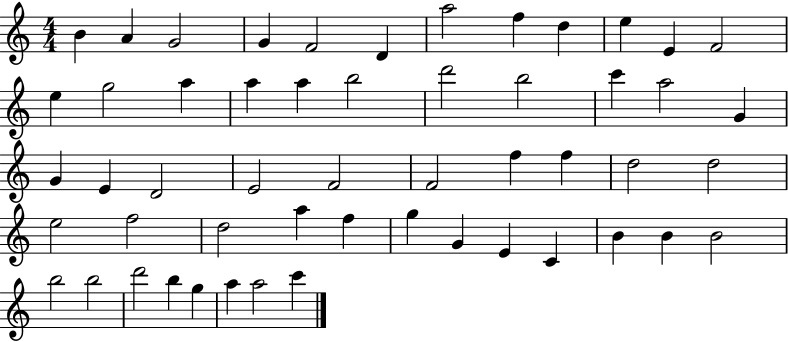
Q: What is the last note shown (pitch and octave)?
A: C6